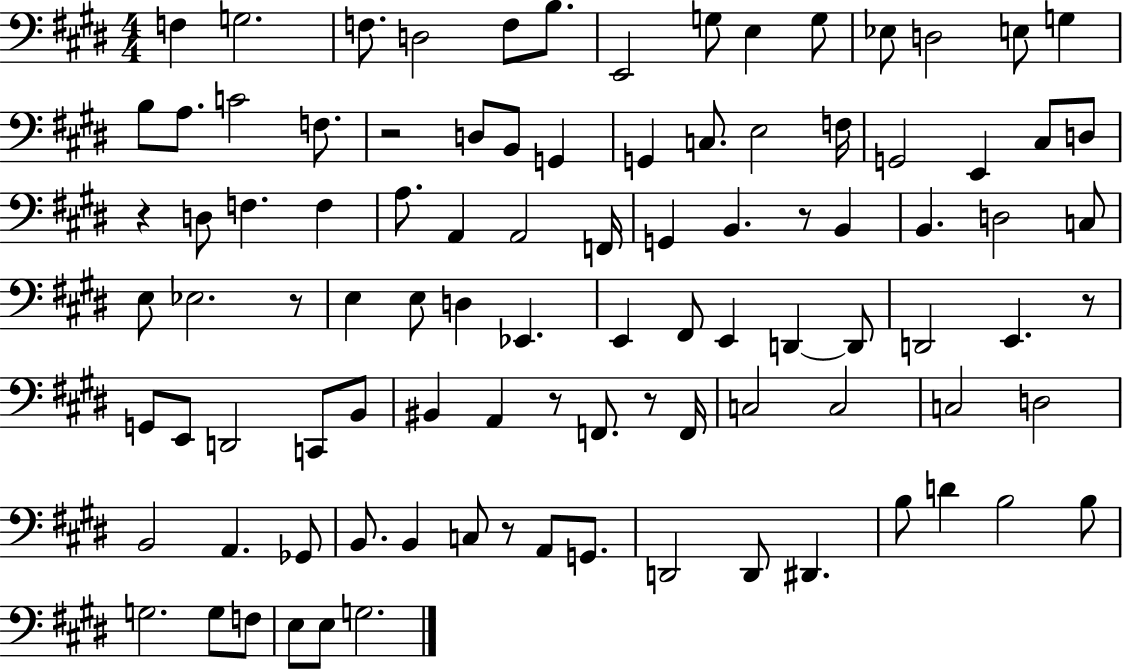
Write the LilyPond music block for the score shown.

{
  \clef bass
  \numericTimeSignature
  \time 4/4
  \key e \major
  f4 g2. | f8. d2 f8 b8. | e,2 g8 e4 g8 | ees8 d2 e8 g4 | \break b8 a8. c'2 f8. | r2 d8 b,8 g,4 | g,4 c8. e2 f16 | g,2 e,4 cis8 d8 | \break r4 d8 f4. f4 | a8. a,4 a,2 f,16 | g,4 b,4. r8 b,4 | b,4. d2 c8 | \break e8 ees2. r8 | e4 e8 d4 ees,4. | e,4 fis,8 e,4 d,4~ d,8 | d,2 e,4. r8 | \break g,8 e,8 d,2 c,8 b,8 | bis,4 a,4 r8 f,8. r8 f,16 | c2 c2 | c2 d2 | \break b,2 a,4. ges,8 | b,8. b,4 c8 r8 a,8 g,8. | d,2 d,8 dis,4. | b8 d'4 b2 b8 | \break g2. g8 f8 | e8 e8 g2. | \bar "|."
}